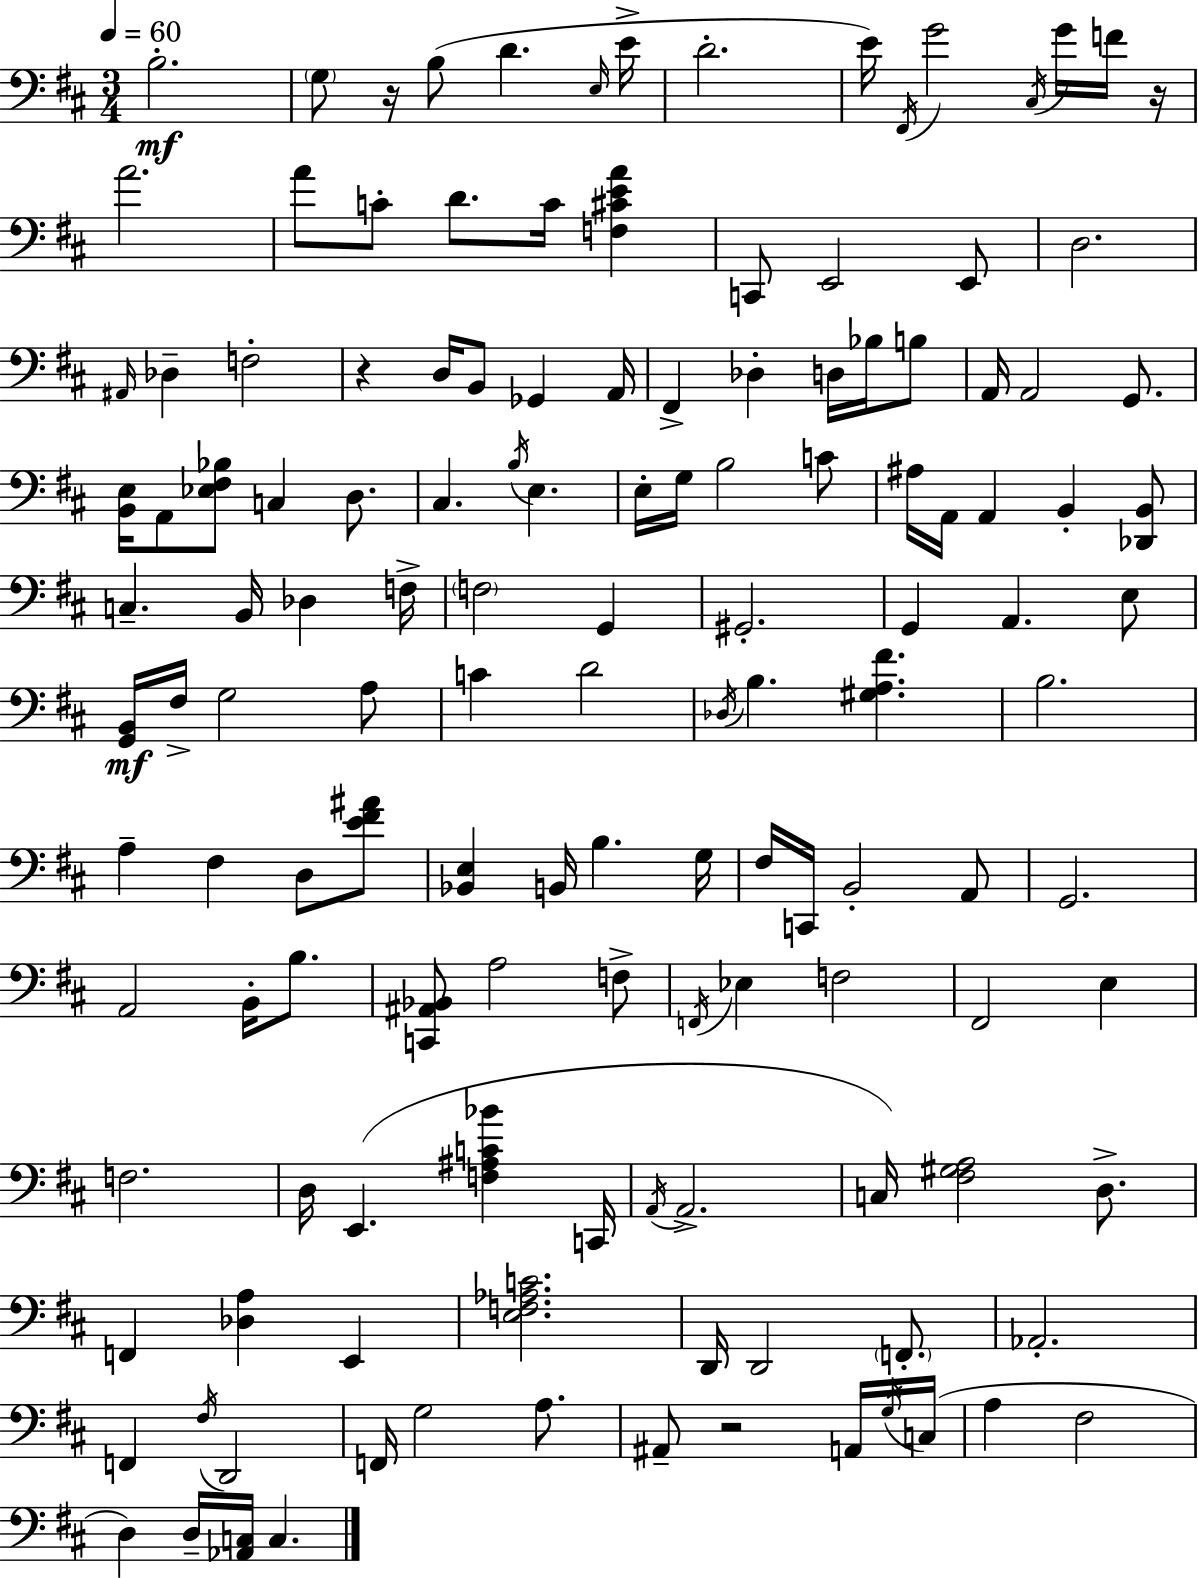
{
  \clef bass
  \numericTimeSignature
  \time 3/4
  \key d \major
  \tempo 4 = 60
  b2.-.\mf | \parenthesize g8 r16 b8( d'4. \grace { e16 } e'16-> | d'2.-. | e'16) \acciaccatura { fis,16 } g'2 \acciaccatura { cis16 } g'16 f'16 r16 | \break a'2. | a'8 c'8-. d'8. c'16 <f cis' e' a'>4 | c,8 e,2 e,8 | d2. | \break \grace { ais,16 } des4-- f2-. | r4 d16 b,8 ges,4 a,16 | fis,4-> des4-. d16 bes16 b8 | a,16 a,2 g,8. | \break <b, e>16 a,8 <ees fis bes>8 c4 d8. | cis4. \acciaccatura { b16 } e4. | e16-. g16 b2 c'8 | ais16 a,16 a,4 b,4-. <des, b,>8 | \break c4.-- b,16 des4 f16-> | \parenthesize f2 g,4 | gis,2.-. | g,4 a,4. e8 | \break <g, b,>16\mf fis16-> g2 a8 | c'4 d'2 | \acciaccatura { des16 } b4. <gis a fis'>4. | b2. | \break a4-- fis4 d8 <e' fis' ais'>8 | <bes, e>4 b,16 b4. g16 | fis16 c,16 b,2-. a,8 | g,2. | \break a,2 b,16-. b8. | <c, ais, bes,>8 a2 f8-> | \acciaccatura { f,16 } ees4 f2 | fis,2 e4 | \break f2. | d16 e,4.( <f ais c' bes'>4 c,16 | \acciaccatura { a,16 } a,2.-> | c16) <fis gis a>2 d8.-> | \break f,4 <des a>4 e,4 | <e f aes c'>2. | d,16 d,2 \parenthesize f,8.-. | aes,2.-. | \break f,4 \acciaccatura { fis16 } d,2 | f,16 g2 a8. | ais,8-- r2 a,16 \acciaccatura { g16 }( c16 | a4 fis2 | \break d4) d16-- <aes, c>16 c4. | \bar "|."
}